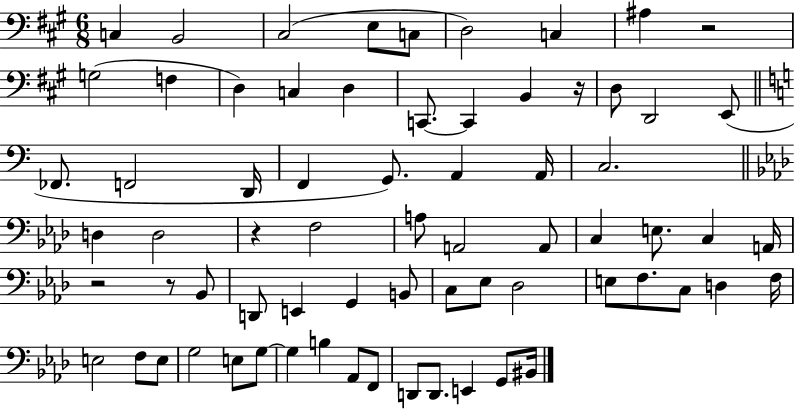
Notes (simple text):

C3/q B2/h C#3/h E3/e C3/e D3/h C3/q A#3/q R/h G3/h F3/q D3/q C3/q D3/q C2/e. C2/q B2/q R/s D3/e D2/h E2/e Fb2/e. F2/h D2/s F2/q G2/e. A2/q A2/s C3/h. D3/q D3/h R/q F3/h A3/e A2/h A2/e C3/q E3/e. C3/q A2/s R/h R/e Bb2/e D2/e E2/q G2/q B2/e C3/e Eb3/e Db3/h E3/e F3/e. C3/e D3/q F3/s E3/h F3/e E3/e G3/h E3/e G3/e G3/q B3/q Ab2/e F2/e D2/e D2/e. E2/q G2/e B#2/s